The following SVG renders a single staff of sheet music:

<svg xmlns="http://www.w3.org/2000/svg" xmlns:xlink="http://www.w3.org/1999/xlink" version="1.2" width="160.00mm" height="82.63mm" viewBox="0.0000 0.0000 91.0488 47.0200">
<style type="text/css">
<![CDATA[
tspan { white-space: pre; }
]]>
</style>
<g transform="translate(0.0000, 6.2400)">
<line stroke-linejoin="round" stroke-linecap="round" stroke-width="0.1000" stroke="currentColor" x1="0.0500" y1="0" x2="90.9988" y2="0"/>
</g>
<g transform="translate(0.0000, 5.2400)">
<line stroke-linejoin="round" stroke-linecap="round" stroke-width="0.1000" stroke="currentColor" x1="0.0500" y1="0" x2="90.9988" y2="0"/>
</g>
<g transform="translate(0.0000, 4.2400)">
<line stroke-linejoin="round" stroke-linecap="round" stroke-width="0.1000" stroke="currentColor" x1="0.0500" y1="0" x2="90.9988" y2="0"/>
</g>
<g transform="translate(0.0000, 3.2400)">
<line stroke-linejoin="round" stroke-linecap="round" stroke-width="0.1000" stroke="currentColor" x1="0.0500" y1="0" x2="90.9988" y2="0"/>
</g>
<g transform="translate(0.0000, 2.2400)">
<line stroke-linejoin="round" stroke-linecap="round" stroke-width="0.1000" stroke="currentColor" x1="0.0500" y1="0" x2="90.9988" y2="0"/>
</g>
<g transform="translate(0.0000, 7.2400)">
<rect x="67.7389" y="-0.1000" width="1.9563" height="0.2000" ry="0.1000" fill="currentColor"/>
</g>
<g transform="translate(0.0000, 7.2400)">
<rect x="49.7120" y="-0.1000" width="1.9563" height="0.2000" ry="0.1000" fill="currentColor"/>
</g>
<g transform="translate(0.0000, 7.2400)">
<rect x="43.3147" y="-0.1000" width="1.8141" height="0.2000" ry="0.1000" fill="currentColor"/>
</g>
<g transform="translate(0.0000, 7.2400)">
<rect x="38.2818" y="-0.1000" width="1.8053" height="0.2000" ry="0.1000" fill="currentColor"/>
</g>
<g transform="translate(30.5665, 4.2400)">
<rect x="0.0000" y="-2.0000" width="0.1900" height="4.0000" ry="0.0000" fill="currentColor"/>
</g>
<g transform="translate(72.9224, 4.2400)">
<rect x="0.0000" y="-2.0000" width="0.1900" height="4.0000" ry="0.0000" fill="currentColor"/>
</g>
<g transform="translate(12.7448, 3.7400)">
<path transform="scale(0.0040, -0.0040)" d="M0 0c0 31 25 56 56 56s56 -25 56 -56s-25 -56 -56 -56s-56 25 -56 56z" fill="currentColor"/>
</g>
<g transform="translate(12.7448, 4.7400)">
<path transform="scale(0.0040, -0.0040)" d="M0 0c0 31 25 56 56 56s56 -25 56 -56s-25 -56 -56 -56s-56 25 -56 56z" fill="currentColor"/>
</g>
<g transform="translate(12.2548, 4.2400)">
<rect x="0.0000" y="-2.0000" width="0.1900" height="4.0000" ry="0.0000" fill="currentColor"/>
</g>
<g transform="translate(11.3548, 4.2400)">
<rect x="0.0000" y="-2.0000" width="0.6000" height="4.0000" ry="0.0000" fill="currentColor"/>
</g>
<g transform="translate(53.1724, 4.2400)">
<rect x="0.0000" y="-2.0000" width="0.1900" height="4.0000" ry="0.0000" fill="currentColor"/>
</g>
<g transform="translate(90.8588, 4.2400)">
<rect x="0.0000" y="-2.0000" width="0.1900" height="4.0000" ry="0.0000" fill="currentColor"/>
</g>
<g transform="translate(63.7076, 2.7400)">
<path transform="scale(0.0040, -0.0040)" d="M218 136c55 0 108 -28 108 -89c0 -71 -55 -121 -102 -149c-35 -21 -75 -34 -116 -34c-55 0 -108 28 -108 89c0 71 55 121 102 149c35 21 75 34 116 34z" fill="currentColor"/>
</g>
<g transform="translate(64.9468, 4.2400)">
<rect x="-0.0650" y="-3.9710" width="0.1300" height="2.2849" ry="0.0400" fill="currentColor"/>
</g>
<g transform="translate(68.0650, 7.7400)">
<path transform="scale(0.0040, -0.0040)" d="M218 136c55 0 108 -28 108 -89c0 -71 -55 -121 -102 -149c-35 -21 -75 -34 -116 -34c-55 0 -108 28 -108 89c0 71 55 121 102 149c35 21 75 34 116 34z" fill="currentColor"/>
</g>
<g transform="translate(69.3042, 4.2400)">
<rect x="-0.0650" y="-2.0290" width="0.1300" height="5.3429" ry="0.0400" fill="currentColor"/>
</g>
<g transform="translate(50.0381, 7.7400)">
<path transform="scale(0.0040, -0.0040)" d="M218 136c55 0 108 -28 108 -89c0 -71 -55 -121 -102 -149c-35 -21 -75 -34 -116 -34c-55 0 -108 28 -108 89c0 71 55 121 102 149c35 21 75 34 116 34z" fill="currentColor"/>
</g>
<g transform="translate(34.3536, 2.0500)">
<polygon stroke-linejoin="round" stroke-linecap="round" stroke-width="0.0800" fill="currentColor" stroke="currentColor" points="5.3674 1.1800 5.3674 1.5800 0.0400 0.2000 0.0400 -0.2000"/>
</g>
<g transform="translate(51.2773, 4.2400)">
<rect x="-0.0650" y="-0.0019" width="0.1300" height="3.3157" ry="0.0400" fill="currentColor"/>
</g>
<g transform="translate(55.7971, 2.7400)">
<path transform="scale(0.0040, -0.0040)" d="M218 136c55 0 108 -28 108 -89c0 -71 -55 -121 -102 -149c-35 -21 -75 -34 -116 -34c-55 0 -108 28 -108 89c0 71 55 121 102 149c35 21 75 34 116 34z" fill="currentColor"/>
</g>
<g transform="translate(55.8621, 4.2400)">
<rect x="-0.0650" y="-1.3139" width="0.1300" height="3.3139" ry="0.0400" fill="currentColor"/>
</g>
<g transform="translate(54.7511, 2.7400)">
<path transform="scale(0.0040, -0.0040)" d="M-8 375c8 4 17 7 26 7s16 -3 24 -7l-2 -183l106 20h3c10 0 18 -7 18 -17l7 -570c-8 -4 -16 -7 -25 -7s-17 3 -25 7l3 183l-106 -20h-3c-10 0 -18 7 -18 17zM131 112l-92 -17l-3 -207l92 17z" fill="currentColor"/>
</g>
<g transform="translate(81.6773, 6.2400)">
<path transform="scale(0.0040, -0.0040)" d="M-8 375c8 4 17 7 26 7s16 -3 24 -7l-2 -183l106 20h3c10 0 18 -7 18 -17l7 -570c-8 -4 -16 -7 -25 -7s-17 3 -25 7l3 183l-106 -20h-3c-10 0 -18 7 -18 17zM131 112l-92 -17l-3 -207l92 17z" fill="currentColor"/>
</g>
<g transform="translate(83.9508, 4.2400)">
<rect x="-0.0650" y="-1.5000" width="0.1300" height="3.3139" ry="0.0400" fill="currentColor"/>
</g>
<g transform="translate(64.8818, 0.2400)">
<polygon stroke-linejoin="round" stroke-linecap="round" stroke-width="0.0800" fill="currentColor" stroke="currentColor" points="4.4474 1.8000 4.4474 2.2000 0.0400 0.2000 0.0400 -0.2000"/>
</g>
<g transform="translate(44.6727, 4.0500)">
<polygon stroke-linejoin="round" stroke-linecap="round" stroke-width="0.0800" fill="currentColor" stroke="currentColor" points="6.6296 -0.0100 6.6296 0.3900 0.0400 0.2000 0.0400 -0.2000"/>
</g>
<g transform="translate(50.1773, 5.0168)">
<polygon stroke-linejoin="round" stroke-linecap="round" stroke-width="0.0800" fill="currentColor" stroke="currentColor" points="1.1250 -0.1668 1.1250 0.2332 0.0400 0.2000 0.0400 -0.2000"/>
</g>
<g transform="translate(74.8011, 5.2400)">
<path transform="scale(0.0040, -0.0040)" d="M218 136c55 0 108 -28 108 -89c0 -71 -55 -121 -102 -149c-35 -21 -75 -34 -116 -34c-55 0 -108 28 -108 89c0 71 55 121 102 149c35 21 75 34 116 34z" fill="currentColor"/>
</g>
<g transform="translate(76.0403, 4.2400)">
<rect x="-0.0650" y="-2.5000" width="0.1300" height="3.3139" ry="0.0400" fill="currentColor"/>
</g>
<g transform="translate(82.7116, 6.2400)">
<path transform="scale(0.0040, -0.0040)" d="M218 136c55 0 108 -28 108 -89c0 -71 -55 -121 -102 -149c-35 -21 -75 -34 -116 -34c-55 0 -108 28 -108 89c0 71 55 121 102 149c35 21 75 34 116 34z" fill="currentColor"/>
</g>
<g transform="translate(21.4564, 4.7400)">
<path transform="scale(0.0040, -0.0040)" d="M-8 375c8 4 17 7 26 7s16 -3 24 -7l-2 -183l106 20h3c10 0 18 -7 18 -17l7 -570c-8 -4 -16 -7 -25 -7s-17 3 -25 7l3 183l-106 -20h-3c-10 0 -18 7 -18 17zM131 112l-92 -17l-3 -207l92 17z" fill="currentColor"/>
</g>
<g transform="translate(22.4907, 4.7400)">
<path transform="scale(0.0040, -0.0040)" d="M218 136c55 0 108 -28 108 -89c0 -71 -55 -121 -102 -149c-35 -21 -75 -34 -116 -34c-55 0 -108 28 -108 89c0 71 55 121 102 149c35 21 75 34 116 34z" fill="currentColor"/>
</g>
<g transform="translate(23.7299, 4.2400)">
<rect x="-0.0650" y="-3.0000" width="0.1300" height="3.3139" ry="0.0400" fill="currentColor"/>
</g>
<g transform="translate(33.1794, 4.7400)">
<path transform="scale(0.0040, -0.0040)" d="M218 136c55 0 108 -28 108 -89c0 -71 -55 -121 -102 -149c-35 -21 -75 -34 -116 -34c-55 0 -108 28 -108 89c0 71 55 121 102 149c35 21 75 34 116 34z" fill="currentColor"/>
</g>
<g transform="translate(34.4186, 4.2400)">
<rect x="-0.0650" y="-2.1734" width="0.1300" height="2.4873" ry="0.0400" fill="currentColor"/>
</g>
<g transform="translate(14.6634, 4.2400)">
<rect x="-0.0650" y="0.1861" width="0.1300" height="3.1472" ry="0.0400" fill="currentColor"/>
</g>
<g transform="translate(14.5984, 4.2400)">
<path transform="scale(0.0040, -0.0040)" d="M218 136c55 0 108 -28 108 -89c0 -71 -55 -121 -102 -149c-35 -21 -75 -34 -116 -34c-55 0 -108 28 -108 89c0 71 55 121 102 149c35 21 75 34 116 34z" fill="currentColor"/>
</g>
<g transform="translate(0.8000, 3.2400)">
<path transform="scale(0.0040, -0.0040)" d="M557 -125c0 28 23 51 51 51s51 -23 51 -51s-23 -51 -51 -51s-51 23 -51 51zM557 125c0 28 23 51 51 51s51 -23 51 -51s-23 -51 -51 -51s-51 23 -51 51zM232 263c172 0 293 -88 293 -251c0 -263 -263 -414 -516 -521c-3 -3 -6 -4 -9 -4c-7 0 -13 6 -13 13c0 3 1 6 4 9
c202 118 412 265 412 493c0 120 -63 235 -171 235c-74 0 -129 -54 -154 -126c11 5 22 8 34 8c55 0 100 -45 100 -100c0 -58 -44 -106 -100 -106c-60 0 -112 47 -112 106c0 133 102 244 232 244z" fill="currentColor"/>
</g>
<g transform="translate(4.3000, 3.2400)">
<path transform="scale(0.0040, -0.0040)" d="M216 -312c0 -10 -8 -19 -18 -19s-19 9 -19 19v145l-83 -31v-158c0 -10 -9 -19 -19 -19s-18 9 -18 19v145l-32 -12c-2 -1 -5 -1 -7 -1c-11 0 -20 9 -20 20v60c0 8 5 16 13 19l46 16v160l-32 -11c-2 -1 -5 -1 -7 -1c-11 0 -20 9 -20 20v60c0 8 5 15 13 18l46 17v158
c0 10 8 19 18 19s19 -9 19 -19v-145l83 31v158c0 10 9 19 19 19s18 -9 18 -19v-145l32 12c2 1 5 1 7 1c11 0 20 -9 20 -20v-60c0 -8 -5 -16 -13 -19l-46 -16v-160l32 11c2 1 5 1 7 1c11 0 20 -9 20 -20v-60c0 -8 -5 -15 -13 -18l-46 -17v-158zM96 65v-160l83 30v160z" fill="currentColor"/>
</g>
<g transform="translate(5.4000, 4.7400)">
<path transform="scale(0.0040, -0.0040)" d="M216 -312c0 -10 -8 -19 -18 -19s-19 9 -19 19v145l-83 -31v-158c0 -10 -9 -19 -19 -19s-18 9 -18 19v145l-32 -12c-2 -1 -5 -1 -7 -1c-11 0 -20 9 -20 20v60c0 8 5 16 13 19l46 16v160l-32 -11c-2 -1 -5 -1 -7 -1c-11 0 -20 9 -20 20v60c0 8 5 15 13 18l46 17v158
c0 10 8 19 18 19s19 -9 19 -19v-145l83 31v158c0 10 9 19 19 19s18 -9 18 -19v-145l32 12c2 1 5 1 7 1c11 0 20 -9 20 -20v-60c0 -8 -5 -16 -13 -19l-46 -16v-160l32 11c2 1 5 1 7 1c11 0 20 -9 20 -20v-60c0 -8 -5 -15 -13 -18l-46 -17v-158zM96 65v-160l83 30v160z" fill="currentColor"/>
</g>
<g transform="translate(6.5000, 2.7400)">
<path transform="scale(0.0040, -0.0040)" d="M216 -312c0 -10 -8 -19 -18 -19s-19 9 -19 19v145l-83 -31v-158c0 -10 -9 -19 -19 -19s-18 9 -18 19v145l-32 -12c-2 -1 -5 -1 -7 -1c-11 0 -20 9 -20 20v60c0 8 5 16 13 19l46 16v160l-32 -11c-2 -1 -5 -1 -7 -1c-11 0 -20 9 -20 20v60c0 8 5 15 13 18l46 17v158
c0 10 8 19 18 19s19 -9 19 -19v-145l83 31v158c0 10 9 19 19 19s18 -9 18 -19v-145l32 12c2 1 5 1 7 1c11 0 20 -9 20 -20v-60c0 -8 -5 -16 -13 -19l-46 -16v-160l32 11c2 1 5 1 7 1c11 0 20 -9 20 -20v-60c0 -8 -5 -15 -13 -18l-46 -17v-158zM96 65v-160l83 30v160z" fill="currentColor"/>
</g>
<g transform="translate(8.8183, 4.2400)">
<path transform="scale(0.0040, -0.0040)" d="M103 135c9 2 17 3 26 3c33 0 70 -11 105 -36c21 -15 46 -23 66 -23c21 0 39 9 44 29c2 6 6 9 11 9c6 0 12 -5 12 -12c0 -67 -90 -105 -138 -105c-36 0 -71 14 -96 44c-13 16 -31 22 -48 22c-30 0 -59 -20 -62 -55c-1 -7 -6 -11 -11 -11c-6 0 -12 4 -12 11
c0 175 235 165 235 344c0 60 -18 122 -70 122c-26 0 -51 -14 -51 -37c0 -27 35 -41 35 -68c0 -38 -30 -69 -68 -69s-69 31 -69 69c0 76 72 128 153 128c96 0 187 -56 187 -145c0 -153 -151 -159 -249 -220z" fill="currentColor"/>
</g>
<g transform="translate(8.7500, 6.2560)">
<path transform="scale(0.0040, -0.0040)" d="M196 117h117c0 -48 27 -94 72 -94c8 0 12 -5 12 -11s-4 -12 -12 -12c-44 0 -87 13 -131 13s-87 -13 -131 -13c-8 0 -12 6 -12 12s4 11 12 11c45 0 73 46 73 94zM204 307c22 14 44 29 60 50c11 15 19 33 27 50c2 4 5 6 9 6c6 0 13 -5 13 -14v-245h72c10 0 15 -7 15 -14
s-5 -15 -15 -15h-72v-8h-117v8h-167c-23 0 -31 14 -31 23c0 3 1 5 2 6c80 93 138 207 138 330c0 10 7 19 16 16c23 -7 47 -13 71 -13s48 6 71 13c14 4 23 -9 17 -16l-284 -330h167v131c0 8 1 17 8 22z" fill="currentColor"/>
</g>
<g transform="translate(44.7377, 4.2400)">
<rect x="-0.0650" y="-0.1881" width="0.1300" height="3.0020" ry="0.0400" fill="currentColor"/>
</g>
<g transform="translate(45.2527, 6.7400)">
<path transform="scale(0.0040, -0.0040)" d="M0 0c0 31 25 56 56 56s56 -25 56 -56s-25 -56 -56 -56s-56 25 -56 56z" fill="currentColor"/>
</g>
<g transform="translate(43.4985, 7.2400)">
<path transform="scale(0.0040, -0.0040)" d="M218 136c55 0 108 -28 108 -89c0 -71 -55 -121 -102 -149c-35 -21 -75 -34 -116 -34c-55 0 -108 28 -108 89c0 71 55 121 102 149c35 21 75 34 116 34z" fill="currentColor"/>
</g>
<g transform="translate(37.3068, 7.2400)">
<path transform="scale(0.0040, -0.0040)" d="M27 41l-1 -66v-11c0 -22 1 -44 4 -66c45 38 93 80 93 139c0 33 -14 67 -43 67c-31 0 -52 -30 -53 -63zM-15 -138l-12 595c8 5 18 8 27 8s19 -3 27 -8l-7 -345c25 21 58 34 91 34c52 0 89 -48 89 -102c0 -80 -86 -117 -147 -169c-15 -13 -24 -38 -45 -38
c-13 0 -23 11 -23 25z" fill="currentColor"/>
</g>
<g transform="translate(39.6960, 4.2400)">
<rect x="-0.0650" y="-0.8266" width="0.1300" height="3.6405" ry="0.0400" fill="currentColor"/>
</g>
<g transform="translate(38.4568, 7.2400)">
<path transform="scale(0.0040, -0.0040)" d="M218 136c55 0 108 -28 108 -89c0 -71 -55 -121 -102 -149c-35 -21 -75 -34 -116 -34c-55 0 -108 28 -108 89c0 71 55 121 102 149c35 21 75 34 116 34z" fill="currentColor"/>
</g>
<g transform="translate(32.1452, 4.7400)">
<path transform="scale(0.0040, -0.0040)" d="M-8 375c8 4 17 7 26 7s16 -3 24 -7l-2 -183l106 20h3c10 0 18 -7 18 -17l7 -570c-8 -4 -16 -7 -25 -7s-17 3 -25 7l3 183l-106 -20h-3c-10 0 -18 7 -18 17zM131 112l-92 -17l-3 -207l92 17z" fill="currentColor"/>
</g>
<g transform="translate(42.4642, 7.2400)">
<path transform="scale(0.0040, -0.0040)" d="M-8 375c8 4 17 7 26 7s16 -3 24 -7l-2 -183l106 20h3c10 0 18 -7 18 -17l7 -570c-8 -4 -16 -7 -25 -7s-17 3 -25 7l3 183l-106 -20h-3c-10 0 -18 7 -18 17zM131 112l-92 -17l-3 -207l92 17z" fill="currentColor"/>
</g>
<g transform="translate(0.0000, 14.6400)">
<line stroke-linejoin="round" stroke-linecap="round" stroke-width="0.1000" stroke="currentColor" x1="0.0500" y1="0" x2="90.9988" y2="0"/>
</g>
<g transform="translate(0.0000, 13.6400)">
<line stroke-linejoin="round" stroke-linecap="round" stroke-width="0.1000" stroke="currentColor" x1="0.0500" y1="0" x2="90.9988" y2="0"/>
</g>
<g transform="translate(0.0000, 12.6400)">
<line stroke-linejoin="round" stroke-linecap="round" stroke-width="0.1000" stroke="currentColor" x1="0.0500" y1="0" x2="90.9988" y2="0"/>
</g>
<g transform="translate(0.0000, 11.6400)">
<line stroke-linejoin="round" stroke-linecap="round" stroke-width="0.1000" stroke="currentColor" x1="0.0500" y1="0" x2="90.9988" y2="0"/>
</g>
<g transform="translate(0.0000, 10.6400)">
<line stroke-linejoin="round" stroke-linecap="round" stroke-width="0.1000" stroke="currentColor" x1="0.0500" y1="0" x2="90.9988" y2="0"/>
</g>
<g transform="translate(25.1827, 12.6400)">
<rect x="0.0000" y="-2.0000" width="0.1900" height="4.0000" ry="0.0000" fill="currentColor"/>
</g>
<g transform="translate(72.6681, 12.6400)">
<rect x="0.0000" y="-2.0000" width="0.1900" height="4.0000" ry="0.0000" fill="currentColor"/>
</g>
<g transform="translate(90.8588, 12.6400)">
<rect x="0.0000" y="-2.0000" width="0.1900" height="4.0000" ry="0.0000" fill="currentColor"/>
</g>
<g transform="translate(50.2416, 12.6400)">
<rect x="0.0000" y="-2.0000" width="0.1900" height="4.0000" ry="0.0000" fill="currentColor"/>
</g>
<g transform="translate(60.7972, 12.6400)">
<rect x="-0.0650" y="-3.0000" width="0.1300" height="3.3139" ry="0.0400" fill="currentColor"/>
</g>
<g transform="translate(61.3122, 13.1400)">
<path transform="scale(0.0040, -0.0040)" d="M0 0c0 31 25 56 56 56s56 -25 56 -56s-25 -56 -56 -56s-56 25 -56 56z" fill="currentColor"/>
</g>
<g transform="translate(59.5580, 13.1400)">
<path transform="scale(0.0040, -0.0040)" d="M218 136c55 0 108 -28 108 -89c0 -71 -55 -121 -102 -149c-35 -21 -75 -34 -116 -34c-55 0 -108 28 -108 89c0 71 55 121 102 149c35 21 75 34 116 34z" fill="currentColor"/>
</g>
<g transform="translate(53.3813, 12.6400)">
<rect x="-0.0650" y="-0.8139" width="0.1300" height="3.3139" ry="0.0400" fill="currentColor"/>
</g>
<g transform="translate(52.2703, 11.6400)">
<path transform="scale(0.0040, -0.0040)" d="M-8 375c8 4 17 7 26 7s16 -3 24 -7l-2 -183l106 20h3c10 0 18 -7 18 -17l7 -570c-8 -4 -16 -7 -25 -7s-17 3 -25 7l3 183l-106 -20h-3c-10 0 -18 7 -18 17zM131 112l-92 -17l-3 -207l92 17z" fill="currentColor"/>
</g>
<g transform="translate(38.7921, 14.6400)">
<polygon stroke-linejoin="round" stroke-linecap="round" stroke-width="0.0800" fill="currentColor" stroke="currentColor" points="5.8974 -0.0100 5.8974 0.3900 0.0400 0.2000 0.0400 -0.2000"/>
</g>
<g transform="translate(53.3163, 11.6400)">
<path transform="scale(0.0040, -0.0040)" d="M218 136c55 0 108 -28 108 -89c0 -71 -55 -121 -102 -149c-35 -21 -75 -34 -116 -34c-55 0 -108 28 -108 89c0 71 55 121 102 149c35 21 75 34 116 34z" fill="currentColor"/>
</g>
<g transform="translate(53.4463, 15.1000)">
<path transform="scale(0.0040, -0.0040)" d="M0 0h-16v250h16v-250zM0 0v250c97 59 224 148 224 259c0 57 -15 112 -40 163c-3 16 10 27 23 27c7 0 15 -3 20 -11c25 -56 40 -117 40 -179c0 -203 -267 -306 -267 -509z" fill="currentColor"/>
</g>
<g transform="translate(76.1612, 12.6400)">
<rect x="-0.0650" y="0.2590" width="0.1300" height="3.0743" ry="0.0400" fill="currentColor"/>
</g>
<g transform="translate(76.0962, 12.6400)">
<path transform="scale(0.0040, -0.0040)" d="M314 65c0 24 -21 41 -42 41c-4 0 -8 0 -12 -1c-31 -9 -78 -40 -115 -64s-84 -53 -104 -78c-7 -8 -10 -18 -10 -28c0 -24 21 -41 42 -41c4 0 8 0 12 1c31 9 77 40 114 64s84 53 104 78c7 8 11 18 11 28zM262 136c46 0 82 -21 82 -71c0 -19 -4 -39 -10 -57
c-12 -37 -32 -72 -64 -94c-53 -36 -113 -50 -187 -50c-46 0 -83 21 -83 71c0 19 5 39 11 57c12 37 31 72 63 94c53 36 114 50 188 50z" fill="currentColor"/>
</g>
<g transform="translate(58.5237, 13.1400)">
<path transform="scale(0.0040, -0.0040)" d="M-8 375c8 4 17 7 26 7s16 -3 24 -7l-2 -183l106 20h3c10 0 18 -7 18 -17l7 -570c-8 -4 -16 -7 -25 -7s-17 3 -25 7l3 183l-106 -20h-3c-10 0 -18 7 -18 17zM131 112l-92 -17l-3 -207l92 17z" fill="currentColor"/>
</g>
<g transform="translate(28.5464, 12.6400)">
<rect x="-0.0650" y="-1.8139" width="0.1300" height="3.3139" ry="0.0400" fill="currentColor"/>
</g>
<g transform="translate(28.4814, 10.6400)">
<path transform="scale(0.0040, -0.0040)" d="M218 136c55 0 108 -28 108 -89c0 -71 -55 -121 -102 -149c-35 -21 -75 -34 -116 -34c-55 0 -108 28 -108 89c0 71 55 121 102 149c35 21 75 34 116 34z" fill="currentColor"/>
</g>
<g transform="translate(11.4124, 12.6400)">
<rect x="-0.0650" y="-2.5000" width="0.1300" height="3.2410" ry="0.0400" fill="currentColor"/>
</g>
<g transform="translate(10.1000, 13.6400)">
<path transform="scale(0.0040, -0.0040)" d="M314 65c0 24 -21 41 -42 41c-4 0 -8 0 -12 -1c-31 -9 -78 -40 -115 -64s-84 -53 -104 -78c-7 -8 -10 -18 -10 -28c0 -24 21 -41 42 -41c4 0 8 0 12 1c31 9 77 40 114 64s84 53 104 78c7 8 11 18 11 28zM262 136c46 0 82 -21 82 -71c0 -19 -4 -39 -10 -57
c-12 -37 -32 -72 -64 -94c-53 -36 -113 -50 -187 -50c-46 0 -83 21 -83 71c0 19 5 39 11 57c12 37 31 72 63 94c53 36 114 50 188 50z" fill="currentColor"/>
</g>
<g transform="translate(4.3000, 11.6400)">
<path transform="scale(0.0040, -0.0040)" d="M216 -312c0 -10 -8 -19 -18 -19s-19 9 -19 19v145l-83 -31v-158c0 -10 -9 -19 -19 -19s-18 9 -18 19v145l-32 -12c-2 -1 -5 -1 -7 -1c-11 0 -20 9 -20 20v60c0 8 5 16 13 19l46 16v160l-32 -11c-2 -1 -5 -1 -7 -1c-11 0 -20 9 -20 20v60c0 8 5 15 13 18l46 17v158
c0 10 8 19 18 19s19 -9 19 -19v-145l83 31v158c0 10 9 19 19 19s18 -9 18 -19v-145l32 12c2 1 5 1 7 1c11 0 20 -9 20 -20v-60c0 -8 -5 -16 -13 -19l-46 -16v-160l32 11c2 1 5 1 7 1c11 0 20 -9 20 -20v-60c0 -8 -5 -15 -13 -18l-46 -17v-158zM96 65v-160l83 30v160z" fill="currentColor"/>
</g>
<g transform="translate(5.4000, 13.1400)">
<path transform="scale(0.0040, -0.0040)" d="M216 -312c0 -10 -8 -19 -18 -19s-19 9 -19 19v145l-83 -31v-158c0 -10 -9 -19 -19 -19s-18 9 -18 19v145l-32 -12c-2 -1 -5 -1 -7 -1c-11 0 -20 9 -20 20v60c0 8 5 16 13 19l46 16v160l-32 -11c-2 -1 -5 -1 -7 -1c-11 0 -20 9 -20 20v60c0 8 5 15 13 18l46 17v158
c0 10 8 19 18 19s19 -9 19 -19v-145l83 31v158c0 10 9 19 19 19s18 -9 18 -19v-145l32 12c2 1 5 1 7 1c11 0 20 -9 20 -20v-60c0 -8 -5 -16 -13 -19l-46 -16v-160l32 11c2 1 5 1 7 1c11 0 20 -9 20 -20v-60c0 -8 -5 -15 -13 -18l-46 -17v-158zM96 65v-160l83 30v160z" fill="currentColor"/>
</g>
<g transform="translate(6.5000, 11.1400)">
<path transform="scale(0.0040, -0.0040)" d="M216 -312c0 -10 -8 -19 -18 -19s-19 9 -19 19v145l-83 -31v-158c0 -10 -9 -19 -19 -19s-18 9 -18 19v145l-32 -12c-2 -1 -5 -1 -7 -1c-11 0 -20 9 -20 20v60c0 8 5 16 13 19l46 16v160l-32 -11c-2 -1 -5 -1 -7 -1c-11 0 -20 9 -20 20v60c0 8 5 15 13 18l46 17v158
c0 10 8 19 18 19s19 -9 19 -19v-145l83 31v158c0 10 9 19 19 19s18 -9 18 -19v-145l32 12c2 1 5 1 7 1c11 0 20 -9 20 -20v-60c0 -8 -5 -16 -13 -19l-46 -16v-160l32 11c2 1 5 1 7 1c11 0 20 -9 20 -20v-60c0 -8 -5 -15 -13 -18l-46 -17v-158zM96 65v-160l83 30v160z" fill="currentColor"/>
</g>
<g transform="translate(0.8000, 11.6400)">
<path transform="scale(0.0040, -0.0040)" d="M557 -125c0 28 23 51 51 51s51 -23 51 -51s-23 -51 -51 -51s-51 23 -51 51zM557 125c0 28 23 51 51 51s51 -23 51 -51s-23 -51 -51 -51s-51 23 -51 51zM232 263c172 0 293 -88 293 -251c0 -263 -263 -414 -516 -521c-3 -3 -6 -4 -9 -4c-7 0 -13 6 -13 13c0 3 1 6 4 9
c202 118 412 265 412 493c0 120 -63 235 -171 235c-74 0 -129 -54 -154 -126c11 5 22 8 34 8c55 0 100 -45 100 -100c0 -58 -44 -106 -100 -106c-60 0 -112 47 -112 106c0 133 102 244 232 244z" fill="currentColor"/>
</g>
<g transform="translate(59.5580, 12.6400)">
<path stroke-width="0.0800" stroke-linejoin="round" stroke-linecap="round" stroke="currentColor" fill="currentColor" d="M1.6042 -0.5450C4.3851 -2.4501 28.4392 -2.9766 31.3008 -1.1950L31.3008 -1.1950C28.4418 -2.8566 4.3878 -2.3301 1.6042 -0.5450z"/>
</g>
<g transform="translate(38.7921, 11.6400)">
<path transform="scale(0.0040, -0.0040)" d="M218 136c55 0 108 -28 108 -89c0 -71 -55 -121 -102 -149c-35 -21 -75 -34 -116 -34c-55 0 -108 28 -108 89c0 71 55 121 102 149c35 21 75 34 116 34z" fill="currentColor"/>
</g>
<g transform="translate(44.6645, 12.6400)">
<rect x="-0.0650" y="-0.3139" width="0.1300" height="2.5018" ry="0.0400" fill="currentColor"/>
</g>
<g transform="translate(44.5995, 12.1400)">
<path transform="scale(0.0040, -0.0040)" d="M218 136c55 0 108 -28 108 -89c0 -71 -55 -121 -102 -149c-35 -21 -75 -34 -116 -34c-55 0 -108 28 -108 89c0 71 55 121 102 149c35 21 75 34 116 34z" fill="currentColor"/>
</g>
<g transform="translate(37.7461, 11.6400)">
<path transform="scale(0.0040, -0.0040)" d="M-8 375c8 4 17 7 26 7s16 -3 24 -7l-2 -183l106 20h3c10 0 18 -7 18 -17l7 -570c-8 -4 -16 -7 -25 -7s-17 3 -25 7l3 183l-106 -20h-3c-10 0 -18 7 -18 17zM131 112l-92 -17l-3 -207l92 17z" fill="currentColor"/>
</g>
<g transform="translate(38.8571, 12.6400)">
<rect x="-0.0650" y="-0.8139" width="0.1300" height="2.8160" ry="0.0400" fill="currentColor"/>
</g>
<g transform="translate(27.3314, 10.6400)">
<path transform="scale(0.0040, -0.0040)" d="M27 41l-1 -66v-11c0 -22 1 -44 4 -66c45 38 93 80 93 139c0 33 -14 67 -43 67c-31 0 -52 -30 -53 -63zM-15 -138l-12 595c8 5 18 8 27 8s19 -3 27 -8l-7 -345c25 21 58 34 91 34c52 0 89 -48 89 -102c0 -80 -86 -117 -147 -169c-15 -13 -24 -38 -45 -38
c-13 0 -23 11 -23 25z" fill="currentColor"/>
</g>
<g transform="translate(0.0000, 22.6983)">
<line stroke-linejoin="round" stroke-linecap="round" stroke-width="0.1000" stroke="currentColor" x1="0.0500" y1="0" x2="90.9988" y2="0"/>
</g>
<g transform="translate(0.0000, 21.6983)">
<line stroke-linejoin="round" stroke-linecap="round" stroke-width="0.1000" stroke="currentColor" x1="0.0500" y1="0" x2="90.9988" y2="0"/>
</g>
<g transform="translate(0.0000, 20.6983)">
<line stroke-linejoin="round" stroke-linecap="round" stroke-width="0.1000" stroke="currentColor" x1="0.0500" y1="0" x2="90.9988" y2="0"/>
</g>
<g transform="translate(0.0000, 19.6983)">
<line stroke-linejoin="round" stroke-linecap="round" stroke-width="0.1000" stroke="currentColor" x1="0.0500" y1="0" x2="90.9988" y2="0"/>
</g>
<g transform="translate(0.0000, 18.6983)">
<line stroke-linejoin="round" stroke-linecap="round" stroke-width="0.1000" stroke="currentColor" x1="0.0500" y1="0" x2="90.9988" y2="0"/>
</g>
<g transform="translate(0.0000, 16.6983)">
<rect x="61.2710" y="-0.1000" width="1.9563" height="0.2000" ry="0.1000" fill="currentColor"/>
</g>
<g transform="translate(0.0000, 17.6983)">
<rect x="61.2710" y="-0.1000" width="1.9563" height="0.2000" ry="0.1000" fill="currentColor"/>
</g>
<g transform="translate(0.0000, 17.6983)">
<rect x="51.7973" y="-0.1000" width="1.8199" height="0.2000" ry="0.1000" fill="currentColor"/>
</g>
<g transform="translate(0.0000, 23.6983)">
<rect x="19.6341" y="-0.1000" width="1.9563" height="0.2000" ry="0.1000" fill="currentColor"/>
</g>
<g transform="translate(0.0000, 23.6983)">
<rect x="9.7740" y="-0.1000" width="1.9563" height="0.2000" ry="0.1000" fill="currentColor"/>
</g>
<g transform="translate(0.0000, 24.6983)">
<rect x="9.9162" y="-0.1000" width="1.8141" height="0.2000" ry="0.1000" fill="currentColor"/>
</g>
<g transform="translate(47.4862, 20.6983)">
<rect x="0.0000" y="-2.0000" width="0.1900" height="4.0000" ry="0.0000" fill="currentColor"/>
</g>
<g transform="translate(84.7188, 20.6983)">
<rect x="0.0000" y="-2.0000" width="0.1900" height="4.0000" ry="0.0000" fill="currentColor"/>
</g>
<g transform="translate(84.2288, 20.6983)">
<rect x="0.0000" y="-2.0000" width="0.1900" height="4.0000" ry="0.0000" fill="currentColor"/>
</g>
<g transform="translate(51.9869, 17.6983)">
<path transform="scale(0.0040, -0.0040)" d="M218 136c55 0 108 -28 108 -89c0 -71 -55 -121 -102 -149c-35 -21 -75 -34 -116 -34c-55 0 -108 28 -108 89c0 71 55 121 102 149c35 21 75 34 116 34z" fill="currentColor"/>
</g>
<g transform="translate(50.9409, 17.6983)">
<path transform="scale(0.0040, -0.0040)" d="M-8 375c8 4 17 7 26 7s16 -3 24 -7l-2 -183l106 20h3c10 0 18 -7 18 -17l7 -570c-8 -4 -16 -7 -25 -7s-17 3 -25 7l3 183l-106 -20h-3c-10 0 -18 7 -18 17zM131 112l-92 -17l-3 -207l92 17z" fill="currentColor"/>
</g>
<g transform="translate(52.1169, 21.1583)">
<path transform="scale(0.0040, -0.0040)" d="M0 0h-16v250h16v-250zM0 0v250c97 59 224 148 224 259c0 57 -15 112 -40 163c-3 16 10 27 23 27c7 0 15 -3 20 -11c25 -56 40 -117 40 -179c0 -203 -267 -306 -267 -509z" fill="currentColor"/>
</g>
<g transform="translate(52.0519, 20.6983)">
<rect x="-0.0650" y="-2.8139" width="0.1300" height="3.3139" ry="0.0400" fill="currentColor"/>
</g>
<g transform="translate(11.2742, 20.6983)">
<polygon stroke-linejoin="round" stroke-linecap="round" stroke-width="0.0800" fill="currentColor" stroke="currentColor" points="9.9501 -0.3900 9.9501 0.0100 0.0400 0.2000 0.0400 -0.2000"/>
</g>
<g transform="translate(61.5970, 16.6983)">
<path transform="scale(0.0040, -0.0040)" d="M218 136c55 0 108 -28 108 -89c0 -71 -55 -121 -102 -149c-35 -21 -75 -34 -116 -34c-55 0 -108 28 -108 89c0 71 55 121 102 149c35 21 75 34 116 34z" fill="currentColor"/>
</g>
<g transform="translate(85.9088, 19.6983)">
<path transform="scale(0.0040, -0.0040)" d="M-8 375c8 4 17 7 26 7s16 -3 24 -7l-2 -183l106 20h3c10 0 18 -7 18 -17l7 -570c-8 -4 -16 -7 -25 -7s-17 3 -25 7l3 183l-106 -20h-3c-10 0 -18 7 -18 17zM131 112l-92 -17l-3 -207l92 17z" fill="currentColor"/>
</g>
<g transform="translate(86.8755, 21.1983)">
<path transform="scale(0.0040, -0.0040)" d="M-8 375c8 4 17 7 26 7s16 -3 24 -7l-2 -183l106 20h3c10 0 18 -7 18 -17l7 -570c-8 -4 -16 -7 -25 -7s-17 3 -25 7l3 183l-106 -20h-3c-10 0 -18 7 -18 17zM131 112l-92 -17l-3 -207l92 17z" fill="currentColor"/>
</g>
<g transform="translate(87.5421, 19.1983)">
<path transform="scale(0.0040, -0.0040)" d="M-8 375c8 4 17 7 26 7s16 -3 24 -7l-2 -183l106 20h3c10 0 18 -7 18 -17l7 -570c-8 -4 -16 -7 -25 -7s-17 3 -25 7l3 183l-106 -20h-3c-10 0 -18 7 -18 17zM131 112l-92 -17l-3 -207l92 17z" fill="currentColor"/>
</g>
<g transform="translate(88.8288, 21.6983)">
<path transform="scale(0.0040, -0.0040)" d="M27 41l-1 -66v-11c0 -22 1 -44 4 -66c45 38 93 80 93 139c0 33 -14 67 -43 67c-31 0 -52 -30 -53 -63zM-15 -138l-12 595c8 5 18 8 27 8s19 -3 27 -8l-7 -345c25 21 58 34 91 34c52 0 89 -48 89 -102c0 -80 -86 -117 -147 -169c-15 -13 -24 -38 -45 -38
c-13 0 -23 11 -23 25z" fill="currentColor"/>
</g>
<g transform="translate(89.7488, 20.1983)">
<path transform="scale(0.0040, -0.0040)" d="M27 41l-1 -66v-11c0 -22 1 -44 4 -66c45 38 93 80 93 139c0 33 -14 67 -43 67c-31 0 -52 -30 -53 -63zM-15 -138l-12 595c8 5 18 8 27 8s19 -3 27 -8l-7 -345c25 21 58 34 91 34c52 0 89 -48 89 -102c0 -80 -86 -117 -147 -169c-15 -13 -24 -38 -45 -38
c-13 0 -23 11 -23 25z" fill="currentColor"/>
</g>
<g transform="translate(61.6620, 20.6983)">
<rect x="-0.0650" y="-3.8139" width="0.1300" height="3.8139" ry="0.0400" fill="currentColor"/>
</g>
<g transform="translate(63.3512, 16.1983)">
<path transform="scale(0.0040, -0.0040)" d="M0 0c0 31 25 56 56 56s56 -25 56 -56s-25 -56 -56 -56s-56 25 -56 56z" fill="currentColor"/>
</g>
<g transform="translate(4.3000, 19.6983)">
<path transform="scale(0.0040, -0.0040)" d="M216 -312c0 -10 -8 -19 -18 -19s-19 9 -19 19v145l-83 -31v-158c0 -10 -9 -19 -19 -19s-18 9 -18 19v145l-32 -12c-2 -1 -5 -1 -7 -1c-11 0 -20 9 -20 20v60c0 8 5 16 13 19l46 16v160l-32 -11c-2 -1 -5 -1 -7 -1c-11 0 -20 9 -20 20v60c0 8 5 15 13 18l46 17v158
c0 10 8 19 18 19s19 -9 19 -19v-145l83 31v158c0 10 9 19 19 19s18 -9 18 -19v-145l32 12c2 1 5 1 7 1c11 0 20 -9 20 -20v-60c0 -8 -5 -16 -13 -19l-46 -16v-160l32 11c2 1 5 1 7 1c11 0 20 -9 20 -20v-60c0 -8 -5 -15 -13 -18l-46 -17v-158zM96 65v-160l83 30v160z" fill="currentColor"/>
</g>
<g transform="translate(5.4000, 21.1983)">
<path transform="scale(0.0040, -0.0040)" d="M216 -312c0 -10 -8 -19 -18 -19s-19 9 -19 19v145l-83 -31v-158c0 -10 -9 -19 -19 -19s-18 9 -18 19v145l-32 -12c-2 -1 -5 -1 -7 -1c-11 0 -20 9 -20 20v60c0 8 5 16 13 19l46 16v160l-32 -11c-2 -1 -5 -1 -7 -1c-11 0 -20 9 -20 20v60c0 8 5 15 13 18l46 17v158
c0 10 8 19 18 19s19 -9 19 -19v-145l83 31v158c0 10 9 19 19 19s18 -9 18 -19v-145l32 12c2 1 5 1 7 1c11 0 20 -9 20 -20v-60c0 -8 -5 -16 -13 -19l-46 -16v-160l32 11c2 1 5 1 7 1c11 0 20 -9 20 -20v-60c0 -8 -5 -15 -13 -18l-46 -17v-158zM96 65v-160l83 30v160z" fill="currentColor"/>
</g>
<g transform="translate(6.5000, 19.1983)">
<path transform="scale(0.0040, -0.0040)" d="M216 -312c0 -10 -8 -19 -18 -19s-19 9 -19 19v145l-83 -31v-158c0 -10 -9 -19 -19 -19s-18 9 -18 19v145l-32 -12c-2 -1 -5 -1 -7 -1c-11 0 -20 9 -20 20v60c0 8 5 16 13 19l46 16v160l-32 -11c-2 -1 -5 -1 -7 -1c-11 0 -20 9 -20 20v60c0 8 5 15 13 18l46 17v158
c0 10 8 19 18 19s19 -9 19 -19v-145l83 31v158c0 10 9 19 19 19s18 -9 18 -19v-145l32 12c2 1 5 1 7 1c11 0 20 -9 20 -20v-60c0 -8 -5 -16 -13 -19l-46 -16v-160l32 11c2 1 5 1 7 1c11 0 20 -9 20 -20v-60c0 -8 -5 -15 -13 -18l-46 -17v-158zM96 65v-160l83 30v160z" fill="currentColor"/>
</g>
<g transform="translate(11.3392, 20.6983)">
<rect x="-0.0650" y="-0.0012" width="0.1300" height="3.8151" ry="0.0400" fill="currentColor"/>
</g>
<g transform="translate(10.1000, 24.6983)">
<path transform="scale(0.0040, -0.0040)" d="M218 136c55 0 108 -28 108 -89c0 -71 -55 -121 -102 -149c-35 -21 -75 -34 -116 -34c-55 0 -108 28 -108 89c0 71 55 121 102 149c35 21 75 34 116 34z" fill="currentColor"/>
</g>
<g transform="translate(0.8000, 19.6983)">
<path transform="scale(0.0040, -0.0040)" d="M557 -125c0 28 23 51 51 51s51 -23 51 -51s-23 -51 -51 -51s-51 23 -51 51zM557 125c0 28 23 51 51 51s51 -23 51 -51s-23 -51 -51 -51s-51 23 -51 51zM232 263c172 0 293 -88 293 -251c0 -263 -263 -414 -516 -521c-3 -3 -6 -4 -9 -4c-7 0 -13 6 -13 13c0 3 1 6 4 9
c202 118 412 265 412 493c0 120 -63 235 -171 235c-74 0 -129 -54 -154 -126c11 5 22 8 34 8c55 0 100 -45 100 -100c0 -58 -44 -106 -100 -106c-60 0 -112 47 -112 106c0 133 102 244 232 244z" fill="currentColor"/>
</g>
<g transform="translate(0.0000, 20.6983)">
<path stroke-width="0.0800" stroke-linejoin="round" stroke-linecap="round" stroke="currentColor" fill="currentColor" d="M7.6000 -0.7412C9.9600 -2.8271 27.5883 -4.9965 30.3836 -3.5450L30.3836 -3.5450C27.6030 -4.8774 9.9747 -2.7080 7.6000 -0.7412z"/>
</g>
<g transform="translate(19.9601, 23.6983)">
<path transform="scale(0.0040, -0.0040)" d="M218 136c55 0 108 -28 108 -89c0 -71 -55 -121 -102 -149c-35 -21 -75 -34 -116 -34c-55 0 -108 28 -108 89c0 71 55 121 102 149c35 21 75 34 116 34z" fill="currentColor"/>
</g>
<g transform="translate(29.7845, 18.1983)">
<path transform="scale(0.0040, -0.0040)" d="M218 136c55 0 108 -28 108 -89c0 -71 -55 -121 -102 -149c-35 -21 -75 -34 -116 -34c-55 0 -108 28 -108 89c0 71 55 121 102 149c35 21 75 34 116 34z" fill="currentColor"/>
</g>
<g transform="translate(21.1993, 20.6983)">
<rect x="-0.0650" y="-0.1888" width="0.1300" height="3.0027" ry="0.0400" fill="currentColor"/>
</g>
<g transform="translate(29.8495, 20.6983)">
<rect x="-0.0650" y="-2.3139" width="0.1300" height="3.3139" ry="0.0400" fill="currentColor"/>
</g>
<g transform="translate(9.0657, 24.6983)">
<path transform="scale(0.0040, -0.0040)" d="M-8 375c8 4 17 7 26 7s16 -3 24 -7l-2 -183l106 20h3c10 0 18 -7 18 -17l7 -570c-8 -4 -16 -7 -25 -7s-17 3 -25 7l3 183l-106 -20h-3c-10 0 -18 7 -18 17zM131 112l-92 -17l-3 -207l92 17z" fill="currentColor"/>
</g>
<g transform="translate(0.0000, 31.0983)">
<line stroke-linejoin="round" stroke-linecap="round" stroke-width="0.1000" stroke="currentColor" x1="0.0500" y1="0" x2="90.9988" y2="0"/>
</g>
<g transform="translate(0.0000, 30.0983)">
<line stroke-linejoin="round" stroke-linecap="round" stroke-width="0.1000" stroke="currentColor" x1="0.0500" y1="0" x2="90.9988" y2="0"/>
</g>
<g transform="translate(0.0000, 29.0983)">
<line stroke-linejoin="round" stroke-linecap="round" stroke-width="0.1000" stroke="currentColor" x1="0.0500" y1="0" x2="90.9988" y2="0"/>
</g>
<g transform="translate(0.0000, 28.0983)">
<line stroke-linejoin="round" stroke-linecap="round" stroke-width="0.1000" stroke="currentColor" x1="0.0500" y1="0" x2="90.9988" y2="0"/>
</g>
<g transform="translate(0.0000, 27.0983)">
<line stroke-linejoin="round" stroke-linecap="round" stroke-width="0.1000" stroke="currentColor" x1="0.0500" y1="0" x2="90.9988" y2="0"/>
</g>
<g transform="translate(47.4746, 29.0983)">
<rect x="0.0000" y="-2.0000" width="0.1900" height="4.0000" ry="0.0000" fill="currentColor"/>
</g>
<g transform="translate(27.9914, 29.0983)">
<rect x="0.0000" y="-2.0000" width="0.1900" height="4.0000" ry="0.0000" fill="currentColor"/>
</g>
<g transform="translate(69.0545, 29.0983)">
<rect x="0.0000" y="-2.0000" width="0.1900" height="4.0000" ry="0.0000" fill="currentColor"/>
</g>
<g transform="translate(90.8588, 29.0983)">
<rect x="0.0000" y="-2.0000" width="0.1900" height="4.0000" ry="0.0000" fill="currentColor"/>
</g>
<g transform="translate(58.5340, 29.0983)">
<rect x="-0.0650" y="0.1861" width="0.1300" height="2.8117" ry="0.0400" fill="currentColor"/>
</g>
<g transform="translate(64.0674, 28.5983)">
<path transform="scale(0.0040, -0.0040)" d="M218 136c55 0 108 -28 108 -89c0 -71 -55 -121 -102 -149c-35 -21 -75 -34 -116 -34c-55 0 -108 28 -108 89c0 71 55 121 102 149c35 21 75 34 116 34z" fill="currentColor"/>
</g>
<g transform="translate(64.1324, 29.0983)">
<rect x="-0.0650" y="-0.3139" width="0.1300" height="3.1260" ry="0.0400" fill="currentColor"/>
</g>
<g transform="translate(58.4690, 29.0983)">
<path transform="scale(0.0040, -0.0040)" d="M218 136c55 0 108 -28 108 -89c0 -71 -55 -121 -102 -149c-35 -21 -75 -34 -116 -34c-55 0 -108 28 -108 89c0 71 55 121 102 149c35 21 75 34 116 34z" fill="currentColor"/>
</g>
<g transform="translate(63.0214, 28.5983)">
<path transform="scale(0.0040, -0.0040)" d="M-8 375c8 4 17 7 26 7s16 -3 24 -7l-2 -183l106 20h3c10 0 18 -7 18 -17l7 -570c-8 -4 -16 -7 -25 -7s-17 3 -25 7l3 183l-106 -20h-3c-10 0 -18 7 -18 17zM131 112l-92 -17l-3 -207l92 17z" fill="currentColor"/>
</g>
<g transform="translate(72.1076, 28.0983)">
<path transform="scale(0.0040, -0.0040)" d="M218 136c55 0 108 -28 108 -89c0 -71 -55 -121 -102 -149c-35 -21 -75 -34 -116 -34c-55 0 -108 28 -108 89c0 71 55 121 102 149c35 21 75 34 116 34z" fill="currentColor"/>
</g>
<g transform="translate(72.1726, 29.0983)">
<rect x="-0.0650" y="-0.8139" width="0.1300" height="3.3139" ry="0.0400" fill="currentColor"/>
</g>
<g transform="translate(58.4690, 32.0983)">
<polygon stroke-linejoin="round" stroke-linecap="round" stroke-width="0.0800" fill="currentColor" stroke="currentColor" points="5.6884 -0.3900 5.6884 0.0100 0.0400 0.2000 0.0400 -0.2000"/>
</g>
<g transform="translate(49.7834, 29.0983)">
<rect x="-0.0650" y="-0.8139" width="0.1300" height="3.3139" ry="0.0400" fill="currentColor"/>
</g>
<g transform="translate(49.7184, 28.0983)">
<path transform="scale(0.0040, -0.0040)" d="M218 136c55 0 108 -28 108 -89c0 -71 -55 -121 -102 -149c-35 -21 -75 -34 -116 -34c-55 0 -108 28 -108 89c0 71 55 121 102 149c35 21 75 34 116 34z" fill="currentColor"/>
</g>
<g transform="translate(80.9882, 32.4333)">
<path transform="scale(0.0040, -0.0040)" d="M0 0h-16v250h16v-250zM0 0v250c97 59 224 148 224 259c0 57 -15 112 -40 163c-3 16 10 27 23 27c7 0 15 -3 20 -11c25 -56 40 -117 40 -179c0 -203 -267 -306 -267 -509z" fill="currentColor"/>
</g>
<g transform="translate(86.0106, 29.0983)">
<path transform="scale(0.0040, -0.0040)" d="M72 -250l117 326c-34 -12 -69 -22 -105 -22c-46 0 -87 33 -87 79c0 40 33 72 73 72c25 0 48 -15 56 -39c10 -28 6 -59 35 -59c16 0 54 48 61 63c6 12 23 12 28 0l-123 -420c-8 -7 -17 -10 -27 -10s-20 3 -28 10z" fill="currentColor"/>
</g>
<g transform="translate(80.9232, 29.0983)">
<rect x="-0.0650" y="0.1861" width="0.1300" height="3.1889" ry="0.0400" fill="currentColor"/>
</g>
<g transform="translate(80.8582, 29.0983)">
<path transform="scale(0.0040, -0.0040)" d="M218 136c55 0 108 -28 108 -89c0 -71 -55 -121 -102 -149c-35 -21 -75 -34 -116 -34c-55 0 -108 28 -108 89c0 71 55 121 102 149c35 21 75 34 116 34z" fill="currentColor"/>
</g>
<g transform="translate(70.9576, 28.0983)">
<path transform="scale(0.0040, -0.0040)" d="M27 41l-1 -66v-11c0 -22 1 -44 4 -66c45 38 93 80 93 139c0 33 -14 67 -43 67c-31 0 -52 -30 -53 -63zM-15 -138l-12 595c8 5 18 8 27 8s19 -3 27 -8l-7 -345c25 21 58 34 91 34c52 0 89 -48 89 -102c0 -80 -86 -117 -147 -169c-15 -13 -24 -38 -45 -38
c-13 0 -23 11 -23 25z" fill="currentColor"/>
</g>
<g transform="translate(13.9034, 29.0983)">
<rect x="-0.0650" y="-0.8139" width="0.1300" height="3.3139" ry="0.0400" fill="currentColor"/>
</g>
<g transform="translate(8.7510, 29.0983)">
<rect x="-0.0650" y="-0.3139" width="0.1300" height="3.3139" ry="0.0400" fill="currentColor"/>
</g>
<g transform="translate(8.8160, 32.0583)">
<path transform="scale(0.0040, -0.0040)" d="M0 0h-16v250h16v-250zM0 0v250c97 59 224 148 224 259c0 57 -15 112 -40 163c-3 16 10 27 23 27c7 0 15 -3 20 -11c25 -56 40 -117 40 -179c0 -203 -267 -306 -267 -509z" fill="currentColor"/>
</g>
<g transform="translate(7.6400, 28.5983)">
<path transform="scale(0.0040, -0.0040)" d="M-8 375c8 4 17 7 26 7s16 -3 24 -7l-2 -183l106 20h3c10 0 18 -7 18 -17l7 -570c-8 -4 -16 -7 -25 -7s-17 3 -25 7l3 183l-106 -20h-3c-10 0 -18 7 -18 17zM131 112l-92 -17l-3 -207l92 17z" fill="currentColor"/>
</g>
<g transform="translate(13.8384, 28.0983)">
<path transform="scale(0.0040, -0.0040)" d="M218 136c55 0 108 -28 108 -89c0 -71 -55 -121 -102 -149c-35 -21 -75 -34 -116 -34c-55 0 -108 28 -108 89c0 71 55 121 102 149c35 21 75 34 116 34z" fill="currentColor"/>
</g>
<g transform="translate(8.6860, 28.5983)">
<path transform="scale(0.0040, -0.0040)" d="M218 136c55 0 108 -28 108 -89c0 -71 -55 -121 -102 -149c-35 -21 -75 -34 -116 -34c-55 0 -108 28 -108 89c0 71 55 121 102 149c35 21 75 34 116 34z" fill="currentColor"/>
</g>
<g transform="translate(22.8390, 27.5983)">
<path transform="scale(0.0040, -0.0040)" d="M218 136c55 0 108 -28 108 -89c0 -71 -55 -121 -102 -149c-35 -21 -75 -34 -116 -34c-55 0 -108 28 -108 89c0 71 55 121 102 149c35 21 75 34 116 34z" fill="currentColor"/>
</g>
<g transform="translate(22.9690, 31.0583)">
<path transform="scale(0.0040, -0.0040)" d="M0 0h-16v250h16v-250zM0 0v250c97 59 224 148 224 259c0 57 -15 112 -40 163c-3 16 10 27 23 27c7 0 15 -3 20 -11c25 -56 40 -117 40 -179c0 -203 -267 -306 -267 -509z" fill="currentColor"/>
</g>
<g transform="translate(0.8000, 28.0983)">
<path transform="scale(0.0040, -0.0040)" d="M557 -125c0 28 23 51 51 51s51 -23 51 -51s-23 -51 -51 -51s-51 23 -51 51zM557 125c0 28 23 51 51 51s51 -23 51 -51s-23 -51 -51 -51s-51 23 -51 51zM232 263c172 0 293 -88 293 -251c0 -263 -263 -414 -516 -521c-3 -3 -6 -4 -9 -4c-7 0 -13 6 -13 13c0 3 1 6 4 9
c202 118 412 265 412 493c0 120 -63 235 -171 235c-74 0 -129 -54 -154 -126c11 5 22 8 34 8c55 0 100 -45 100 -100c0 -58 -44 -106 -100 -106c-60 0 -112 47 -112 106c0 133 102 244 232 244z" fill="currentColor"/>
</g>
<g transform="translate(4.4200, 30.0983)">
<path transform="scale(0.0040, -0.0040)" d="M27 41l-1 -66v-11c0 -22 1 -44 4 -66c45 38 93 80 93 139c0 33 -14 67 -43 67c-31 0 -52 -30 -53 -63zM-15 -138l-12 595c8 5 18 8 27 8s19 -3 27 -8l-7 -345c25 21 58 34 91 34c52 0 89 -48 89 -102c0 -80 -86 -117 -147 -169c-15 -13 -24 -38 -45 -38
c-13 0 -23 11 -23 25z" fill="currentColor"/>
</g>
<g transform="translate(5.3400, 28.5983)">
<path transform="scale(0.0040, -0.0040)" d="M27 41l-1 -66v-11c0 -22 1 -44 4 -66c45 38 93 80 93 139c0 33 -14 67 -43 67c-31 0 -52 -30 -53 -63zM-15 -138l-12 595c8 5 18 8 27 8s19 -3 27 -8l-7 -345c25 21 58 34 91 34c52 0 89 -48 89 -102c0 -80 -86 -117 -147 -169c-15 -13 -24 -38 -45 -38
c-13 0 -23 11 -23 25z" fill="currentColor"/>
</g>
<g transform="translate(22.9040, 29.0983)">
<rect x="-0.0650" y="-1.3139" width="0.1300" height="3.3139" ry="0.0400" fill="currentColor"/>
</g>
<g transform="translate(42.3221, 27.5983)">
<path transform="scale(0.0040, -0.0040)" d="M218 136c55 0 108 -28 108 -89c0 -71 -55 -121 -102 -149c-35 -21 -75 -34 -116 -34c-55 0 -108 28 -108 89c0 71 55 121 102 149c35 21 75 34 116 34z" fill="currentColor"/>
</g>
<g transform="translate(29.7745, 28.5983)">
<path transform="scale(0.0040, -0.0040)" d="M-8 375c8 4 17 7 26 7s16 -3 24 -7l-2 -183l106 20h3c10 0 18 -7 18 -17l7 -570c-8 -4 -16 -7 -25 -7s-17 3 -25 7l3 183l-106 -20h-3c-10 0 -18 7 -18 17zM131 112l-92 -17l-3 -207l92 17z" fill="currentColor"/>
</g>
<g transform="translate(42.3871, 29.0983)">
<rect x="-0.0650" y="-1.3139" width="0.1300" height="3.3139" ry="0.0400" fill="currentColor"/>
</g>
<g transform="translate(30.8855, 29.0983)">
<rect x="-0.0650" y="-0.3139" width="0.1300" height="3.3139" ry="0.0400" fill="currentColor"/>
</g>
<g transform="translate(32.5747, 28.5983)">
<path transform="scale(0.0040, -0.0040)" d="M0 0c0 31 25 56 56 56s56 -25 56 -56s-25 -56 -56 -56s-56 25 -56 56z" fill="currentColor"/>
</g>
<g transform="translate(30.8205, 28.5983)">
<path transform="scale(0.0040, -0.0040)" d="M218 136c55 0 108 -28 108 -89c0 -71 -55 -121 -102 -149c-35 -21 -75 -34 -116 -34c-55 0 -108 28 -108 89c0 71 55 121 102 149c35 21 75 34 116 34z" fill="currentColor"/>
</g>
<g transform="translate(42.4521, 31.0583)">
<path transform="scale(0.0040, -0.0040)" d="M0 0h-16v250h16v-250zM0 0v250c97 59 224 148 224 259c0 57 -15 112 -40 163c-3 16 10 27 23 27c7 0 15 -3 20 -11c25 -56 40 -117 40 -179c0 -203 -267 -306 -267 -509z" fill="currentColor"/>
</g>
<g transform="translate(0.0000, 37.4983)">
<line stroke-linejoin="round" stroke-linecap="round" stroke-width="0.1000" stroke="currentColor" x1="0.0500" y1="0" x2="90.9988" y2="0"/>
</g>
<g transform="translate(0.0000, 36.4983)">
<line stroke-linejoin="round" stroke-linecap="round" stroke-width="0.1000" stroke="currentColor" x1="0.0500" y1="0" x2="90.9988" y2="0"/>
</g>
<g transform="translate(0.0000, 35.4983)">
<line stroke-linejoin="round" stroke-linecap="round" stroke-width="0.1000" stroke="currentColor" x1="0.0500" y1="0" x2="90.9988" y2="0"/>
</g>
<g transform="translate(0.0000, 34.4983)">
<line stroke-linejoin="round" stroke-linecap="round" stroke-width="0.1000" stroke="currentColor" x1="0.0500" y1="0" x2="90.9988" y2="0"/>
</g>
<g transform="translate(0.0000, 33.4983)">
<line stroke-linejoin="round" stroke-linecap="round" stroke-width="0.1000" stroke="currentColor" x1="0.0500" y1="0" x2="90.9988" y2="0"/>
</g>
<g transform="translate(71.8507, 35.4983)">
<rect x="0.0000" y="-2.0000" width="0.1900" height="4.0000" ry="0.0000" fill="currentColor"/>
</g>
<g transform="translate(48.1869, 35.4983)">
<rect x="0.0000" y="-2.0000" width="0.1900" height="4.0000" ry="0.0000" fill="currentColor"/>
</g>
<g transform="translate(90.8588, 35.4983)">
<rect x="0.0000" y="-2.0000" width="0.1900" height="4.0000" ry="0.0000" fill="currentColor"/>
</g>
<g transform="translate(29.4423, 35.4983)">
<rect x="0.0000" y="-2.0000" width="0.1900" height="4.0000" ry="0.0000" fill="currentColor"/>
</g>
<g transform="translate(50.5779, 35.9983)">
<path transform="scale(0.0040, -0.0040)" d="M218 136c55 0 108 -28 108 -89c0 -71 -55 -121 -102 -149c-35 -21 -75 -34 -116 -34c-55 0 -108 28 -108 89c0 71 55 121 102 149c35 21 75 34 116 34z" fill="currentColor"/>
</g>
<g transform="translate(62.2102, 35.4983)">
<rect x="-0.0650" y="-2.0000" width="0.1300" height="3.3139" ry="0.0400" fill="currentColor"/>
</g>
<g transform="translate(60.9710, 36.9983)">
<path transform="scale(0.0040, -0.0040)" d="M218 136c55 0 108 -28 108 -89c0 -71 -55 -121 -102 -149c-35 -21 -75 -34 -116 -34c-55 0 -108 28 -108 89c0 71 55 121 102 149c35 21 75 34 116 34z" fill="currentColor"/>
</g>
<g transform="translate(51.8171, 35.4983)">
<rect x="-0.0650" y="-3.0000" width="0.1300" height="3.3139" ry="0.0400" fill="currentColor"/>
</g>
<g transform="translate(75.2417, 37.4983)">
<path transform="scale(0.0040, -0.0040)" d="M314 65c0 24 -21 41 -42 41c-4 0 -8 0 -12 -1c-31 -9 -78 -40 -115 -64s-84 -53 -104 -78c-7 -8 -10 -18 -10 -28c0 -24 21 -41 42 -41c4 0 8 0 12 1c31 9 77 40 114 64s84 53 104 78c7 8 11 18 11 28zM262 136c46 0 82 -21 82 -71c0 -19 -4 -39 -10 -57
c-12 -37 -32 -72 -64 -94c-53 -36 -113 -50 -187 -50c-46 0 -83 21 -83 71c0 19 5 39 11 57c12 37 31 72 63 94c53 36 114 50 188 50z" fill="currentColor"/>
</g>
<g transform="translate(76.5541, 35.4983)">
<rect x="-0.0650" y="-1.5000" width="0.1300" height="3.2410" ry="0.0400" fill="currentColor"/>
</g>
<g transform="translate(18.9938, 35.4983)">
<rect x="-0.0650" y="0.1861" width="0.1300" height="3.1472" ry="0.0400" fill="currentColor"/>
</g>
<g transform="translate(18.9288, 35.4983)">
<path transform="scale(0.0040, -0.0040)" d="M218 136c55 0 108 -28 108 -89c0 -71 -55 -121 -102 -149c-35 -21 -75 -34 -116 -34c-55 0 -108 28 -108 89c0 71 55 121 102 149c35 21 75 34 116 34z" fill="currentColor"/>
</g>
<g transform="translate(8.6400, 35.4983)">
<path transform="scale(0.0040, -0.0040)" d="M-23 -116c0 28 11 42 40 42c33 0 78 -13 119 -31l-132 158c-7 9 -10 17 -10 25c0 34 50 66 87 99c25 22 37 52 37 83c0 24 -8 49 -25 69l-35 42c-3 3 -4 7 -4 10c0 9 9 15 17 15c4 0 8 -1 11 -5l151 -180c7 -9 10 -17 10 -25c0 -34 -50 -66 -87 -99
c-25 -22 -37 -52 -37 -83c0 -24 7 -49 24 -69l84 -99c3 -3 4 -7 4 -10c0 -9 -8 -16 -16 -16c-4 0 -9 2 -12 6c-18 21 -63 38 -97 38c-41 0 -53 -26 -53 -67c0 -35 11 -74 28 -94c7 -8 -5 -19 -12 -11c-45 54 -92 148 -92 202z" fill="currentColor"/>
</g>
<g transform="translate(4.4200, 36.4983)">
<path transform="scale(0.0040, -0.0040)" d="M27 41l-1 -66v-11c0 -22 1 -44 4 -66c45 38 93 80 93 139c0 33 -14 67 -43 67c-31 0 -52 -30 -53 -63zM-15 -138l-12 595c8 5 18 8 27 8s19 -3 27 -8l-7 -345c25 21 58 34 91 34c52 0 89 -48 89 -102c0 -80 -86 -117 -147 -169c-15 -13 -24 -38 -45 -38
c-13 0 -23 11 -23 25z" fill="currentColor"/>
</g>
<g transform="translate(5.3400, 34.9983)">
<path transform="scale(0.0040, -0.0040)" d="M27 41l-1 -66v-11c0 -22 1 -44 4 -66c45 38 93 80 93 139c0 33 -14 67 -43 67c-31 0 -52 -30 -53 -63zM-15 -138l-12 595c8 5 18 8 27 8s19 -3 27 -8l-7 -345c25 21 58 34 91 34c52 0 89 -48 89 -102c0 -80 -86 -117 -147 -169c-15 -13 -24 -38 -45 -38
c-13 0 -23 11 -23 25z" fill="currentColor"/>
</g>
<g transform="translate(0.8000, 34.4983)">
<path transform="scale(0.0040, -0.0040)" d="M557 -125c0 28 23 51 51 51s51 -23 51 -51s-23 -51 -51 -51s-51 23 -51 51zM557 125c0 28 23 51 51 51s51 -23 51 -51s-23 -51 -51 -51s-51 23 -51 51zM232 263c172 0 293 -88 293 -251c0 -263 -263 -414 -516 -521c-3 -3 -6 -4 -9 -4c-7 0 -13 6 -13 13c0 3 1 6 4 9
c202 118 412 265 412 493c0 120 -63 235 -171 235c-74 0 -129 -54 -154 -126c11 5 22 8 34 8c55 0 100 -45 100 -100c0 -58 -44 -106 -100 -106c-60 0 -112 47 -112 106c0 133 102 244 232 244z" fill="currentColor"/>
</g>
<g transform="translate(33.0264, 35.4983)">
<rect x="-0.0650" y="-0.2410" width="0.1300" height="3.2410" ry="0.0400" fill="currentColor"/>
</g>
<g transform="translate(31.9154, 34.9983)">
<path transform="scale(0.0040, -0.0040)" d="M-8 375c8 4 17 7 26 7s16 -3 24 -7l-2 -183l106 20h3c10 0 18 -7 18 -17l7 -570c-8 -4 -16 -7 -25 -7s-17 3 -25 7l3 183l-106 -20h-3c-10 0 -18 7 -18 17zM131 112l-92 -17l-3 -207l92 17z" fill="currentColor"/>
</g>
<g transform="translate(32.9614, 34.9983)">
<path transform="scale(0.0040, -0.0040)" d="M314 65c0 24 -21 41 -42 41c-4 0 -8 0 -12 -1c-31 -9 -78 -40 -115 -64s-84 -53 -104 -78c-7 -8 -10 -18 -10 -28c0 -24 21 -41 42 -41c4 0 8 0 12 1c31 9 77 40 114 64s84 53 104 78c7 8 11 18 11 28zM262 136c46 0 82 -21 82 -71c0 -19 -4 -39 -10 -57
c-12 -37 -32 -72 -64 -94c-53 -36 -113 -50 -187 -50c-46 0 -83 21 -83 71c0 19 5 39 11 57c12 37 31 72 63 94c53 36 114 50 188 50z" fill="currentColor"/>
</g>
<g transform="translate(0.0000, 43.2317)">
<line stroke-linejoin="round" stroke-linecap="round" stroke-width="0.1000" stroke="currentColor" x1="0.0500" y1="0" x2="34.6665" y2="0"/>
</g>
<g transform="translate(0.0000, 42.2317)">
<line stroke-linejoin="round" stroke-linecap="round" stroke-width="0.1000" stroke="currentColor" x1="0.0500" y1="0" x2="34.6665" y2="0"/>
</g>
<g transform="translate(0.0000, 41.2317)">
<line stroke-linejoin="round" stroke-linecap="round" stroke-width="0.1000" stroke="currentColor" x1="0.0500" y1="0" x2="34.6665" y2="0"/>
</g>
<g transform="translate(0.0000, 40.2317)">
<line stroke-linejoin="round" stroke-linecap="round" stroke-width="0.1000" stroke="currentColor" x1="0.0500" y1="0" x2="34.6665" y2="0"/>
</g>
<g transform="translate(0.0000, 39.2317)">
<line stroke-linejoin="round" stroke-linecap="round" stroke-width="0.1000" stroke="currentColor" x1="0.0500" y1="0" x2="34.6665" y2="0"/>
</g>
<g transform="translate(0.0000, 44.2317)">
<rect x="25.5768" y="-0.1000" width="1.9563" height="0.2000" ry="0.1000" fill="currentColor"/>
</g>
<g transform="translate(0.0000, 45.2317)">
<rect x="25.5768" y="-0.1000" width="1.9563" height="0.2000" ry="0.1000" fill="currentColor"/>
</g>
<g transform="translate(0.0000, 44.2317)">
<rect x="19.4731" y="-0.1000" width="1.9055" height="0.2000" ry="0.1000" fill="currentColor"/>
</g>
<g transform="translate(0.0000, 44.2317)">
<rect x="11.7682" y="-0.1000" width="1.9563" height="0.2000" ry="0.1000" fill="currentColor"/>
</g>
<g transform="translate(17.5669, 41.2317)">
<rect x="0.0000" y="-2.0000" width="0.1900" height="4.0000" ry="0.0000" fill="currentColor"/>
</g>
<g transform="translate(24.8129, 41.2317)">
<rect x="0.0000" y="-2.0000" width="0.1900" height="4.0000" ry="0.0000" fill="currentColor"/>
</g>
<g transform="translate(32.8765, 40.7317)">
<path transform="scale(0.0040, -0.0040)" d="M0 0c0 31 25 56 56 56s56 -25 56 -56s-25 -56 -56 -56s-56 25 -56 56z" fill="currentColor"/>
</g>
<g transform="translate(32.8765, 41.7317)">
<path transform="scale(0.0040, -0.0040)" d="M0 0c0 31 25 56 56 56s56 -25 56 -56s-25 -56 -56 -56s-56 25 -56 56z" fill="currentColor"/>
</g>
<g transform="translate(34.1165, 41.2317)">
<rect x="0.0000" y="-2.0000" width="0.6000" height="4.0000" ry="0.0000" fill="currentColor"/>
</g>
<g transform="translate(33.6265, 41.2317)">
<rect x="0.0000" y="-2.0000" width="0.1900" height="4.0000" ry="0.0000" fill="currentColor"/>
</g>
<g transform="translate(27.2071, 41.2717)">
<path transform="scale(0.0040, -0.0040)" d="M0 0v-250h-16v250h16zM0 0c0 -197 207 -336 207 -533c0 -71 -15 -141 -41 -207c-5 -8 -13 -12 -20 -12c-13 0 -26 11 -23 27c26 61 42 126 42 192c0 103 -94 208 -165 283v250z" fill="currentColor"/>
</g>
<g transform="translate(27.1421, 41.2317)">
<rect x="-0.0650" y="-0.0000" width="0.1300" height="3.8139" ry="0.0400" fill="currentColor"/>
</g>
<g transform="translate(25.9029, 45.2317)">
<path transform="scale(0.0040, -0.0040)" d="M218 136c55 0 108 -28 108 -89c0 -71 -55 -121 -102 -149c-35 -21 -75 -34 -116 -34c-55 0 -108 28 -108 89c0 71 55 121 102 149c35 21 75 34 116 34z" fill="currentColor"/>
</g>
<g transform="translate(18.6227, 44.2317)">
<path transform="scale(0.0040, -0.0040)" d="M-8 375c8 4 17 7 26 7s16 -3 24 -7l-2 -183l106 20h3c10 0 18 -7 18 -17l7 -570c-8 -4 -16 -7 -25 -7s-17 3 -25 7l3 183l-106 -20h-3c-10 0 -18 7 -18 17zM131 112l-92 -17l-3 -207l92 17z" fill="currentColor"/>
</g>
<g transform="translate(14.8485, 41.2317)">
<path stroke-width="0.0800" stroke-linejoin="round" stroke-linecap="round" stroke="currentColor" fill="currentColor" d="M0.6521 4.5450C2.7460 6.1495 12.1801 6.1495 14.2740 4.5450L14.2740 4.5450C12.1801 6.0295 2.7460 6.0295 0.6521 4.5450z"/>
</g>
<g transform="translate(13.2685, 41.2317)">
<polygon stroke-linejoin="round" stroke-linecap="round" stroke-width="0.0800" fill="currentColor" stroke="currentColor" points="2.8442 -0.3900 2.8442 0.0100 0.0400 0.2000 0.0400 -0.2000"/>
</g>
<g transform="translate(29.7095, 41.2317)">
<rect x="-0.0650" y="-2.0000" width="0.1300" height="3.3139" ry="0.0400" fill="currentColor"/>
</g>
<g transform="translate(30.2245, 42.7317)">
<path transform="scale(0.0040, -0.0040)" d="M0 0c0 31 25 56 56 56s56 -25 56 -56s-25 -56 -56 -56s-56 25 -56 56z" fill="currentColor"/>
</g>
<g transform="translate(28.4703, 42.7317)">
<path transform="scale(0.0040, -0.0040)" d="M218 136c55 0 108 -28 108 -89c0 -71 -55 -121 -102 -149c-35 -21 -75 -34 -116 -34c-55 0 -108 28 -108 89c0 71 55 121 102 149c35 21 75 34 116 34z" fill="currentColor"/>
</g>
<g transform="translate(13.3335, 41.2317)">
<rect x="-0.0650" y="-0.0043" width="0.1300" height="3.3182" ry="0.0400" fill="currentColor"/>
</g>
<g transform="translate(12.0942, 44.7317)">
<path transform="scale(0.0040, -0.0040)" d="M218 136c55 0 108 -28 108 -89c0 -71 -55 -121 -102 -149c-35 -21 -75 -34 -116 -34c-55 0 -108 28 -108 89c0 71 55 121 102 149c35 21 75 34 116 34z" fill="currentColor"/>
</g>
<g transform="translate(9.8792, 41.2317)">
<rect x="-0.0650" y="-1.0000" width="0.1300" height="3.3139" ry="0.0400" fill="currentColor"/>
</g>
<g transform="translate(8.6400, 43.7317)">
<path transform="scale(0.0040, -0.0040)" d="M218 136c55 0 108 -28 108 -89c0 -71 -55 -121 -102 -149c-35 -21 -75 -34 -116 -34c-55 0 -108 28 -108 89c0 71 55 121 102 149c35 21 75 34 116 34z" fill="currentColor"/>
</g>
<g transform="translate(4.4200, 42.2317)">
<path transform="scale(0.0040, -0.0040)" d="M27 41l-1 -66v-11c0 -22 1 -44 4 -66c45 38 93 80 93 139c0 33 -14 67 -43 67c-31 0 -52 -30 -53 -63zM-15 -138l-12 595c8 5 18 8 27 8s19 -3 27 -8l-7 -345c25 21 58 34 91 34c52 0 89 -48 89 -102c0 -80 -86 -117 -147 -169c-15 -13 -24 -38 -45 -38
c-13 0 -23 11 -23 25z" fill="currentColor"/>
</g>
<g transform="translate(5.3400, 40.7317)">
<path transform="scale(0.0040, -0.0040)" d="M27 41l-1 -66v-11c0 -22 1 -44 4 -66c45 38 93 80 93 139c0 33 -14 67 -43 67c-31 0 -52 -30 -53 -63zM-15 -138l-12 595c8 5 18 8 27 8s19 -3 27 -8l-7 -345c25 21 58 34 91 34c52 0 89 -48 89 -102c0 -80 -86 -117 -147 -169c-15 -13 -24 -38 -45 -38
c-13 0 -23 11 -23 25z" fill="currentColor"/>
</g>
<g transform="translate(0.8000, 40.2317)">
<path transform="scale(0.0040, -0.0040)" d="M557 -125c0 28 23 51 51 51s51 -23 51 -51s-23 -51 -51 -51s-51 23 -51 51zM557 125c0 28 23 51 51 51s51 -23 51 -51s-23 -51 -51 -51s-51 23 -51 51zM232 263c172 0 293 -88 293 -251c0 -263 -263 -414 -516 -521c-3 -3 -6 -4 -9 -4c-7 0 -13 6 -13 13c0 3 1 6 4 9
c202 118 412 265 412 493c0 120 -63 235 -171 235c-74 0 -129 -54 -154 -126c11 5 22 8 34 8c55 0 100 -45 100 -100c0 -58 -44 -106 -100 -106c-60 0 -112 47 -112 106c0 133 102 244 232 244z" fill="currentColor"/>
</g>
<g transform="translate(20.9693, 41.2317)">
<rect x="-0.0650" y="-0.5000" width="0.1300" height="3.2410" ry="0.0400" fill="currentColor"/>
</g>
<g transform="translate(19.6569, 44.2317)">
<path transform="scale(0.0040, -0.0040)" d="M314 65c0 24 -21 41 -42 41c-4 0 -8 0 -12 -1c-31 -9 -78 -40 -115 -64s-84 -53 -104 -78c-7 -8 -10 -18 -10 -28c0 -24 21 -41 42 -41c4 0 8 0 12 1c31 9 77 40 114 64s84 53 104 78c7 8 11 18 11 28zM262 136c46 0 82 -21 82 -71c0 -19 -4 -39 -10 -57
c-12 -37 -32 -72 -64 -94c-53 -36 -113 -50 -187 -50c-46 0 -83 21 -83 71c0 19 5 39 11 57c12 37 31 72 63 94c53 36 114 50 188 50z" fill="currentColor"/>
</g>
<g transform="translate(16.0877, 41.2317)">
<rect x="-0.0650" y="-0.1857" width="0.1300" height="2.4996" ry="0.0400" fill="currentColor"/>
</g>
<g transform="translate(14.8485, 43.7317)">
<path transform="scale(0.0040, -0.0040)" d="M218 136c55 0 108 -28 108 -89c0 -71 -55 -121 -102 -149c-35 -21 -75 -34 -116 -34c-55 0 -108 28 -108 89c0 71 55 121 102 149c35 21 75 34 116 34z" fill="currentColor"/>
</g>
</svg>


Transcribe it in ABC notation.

X:1
T:
M:2/4
L:1/8
K:A clef=bass
|: D,2 =C,2 | =C, _E,, =E,,3/2 D,,/2 | =G,2 =G, D,, | B,,2 =G,,2 |
B,,4 | _A,2 =F, E, | =F, (=C,3 | D,4 |
=C,, E,, B,2) | =C E3 ||
K:Gm clef=bass
=E, F,2 G, | =E,3 G, | F,2 D, =E, | _F,2 D, z |
z2 D,2 | =E,4 | C,2 A,,2 | G,,4 |
F,,2 D,, (F,, | =E,,4 | C,, A,,3) :|